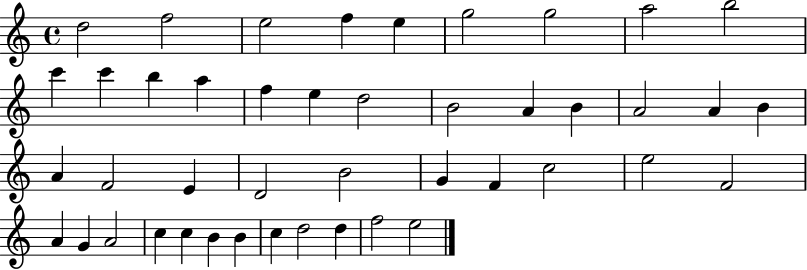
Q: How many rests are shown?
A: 0